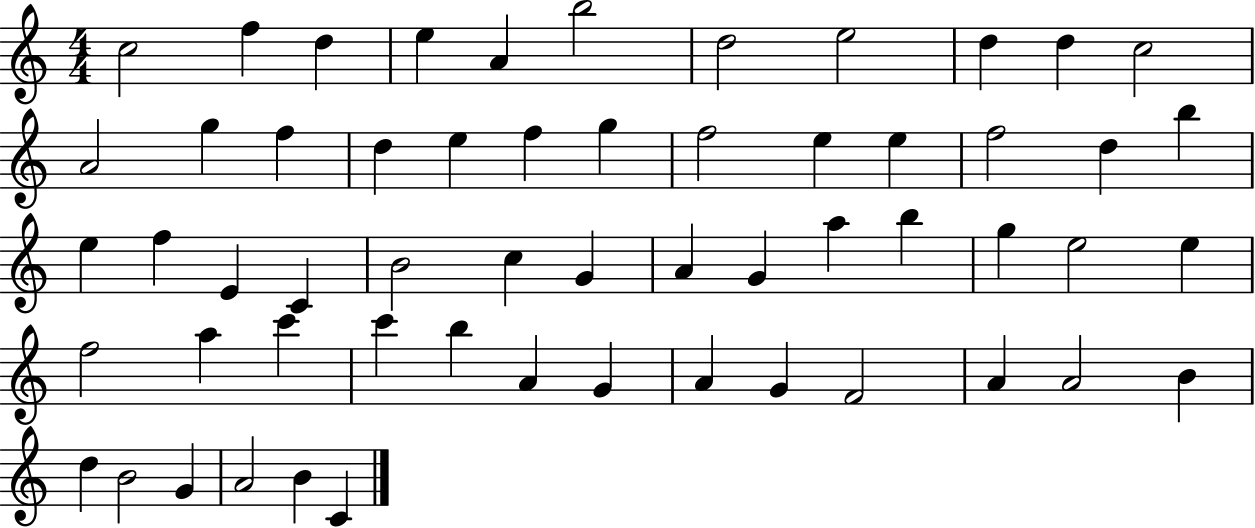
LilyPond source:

{
  \clef treble
  \numericTimeSignature
  \time 4/4
  \key c \major
  c''2 f''4 d''4 | e''4 a'4 b''2 | d''2 e''2 | d''4 d''4 c''2 | \break a'2 g''4 f''4 | d''4 e''4 f''4 g''4 | f''2 e''4 e''4 | f''2 d''4 b''4 | \break e''4 f''4 e'4 c'4 | b'2 c''4 g'4 | a'4 g'4 a''4 b''4 | g''4 e''2 e''4 | \break f''2 a''4 c'''4 | c'''4 b''4 a'4 g'4 | a'4 g'4 f'2 | a'4 a'2 b'4 | \break d''4 b'2 g'4 | a'2 b'4 c'4 | \bar "|."
}